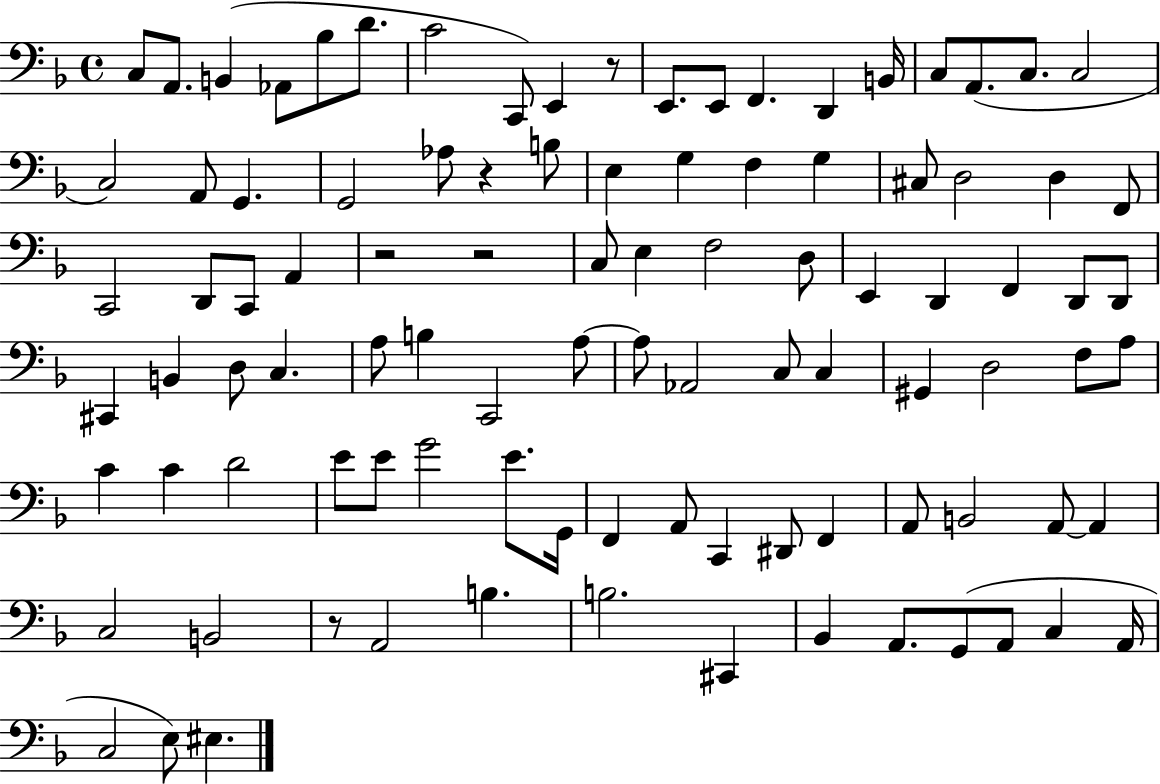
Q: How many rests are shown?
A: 5